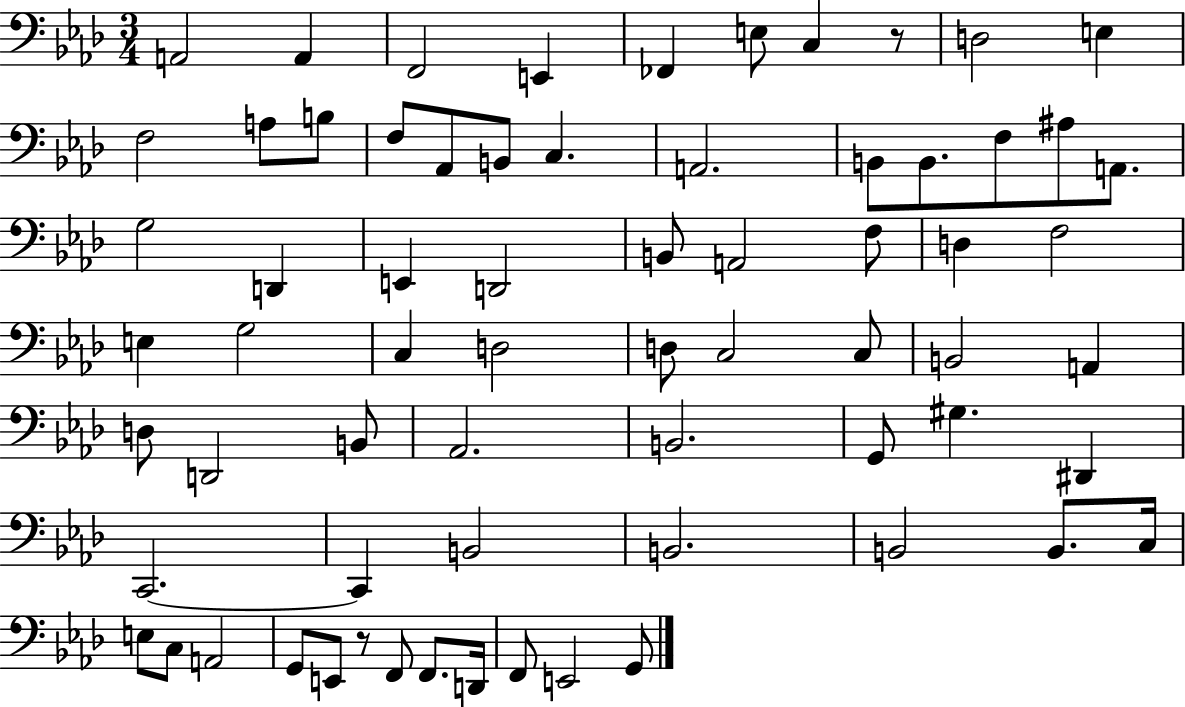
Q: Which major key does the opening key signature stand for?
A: Ab major